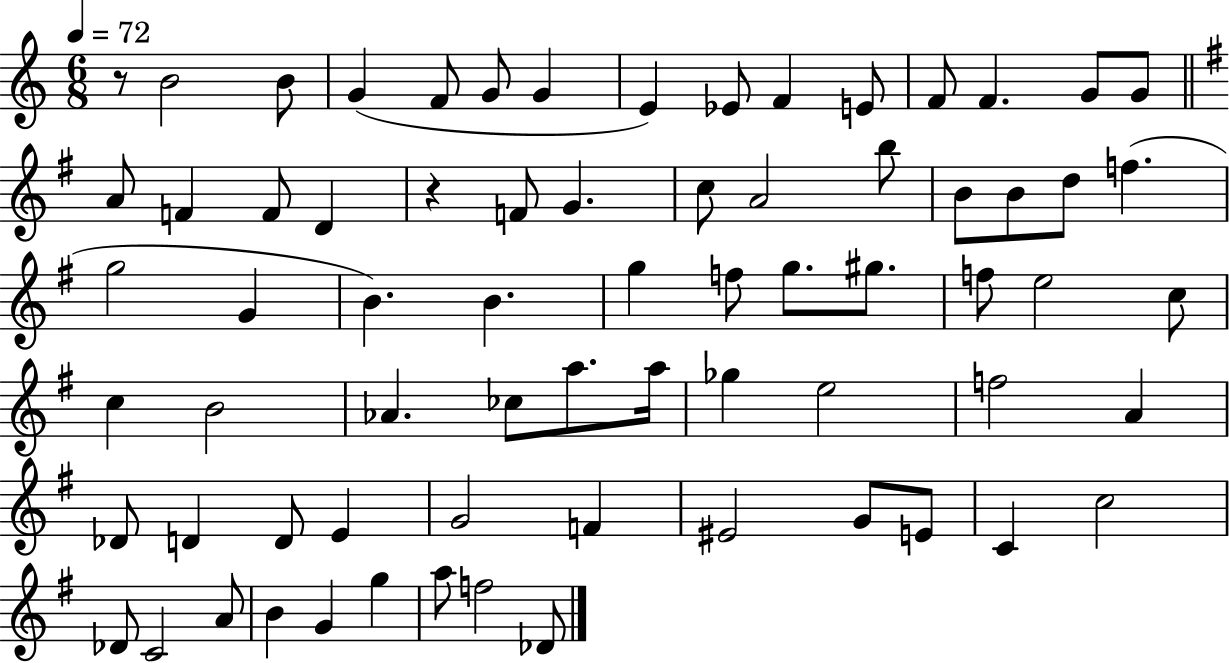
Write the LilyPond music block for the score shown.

{
  \clef treble
  \numericTimeSignature
  \time 6/8
  \key c \major
  \tempo 4 = 72
  r8 b'2 b'8 | g'4( f'8 g'8 g'4 | e'4) ees'8 f'4 e'8 | f'8 f'4. g'8 g'8 | \break \bar "||" \break \key g \major a'8 f'4 f'8 d'4 | r4 f'8 g'4. | c''8 a'2 b''8 | b'8 b'8 d''8 f''4.( | \break g''2 g'4 | b'4.) b'4. | g''4 f''8 g''8. gis''8. | f''8 e''2 c''8 | \break c''4 b'2 | aes'4. ces''8 a''8. a''16 | ges''4 e''2 | f''2 a'4 | \break des'8 d'4 d'8 e'4 | g'2 f'4 | eis'2 g'8 e'8 | c'4 c''2 | \break des'8 c'2 a'8 | b'4 g'4 g''4 | a''8 f''2 des'8 | \bar "|."
}